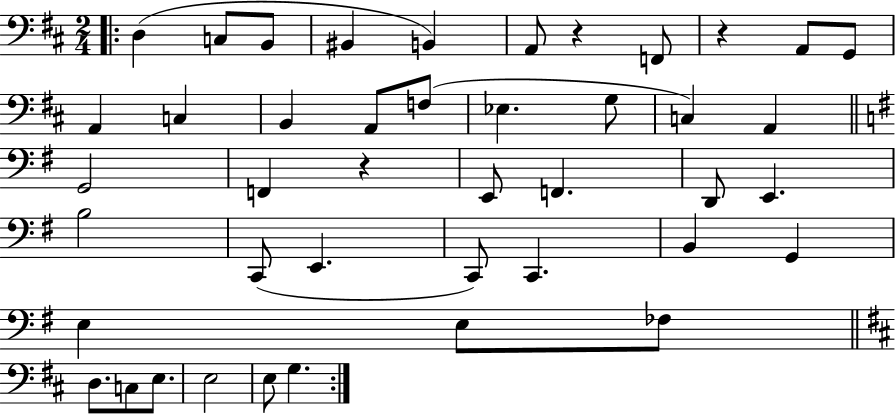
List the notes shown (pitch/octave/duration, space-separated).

D3/q C3/e B2/e B#2/q B2/q A2/e R/q F2/e R/q A2/e G2/e A2/q C3/q B2/q A2/e F3/e Eb3/q. G3/e C3/q A2/q G2/h F2/q R/q E2/e F2/q. D2/e E2/q. B3/h C2/e E2/q. C2/e C2/q. B2/q G2/q E3/q E3/e Fb3/e D3/e. C3/e E3/e. E3/h E3/e G3/q.